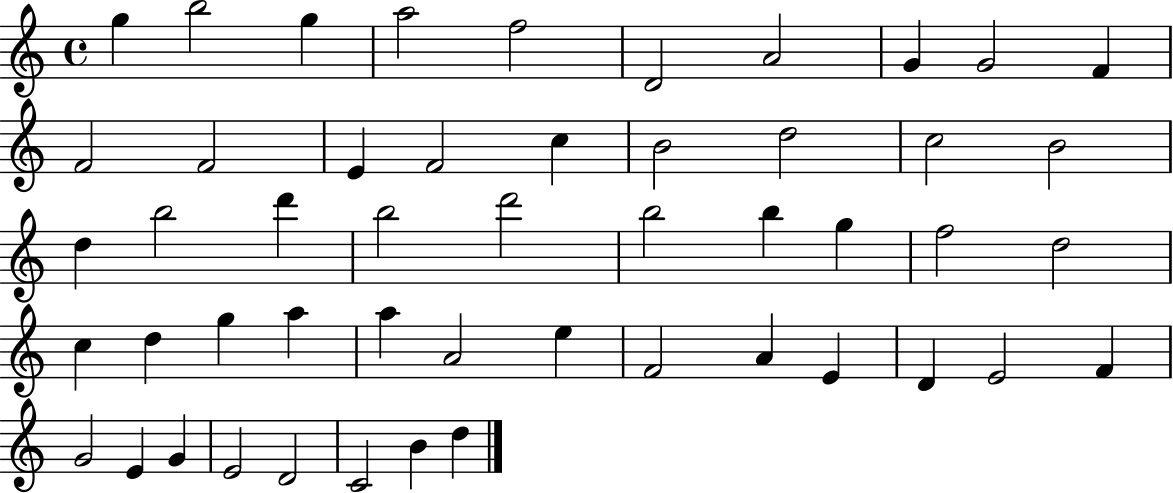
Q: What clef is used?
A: treble